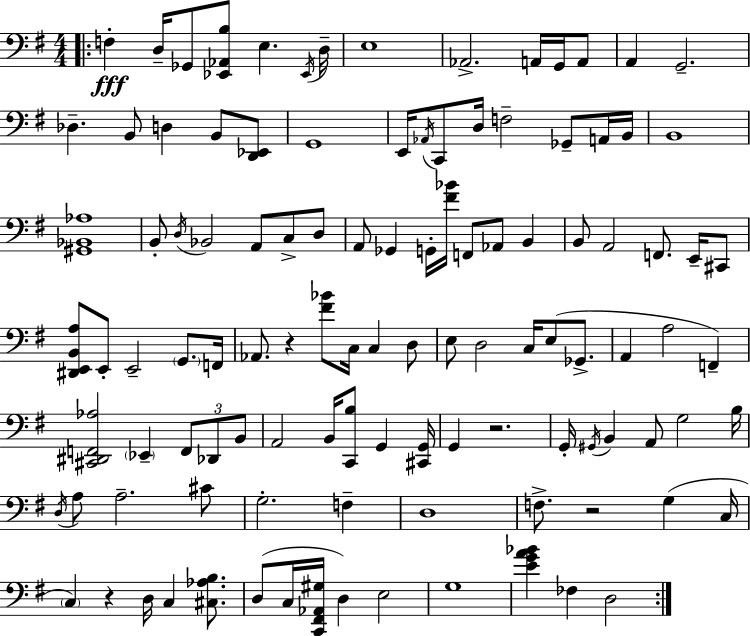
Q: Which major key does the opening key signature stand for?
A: G major